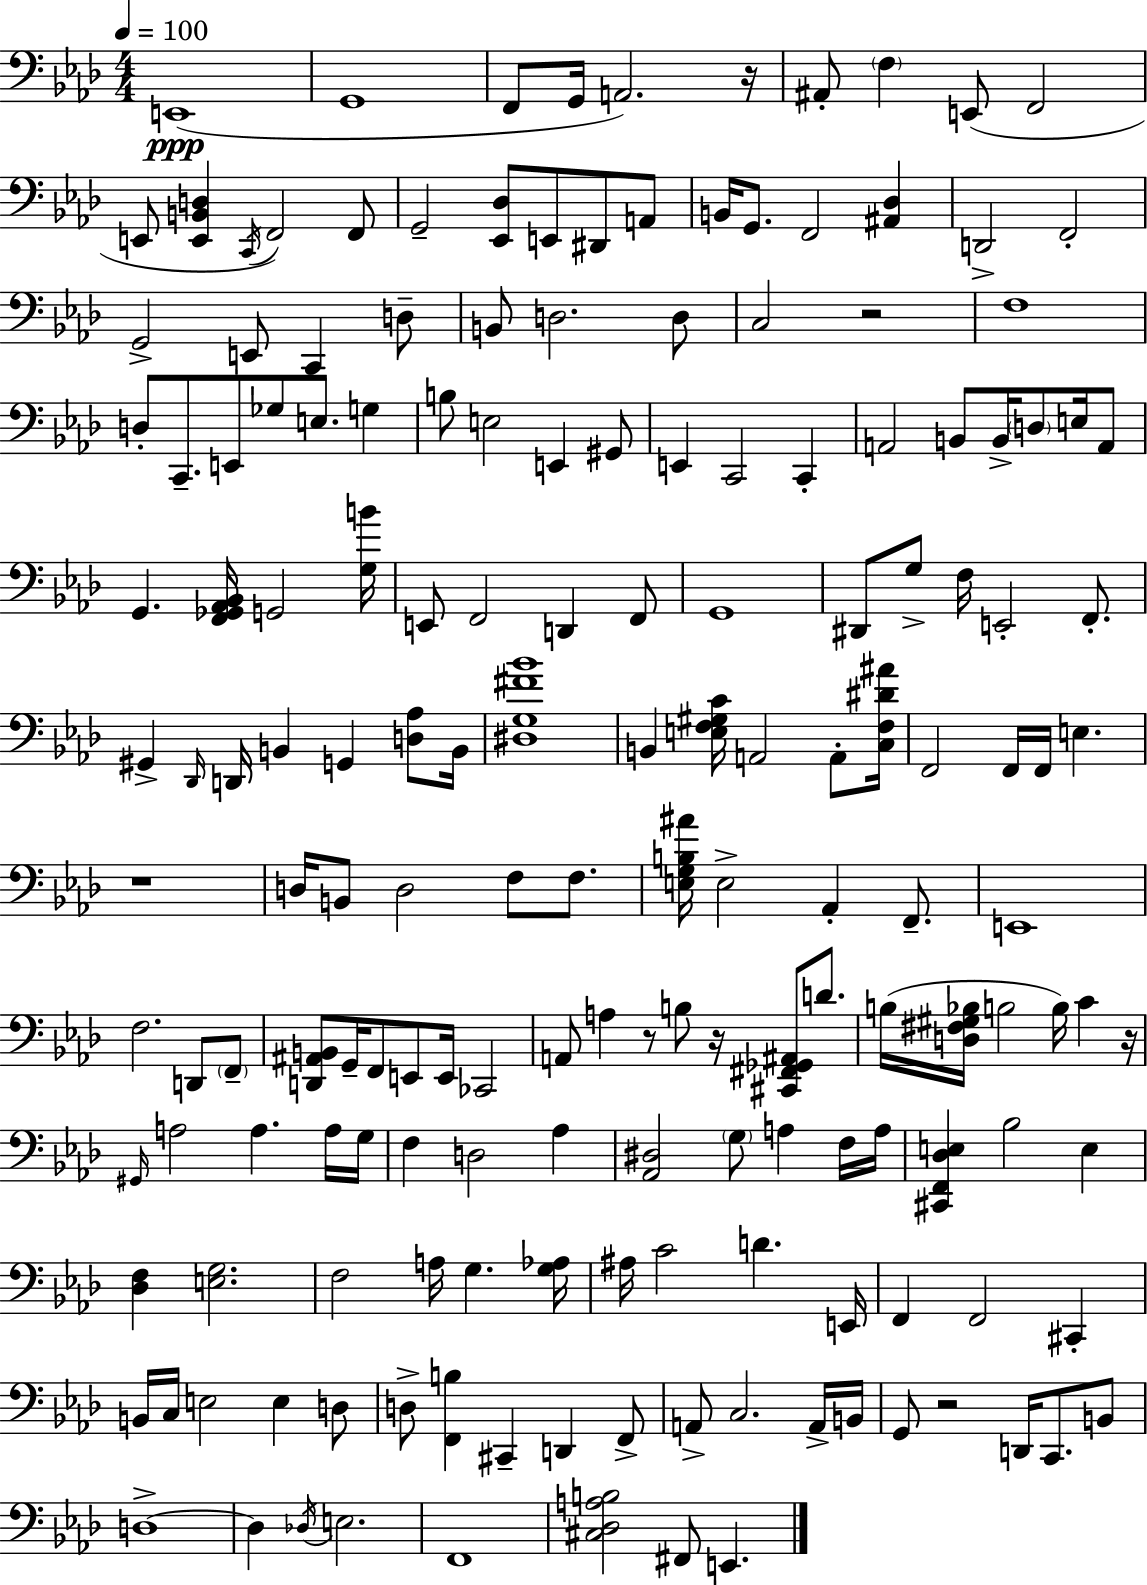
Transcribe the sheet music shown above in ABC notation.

X:1
T:
M:4/4
L:1/8
Q:1/4=100
K:Fm clef=bass
(!ppp!=E,,8 | G,,8 | F,, G,,/2 =A,,6) z/2 | .^A,, F,2 (=E,, F,,4 |
=E,, [=E,,=B,,=D,]2 {/C,,/2} F,,4) F,, | !tenuto!G,,4 [E,,D,] =E,, ^D,, =A,, | =B,,/2 G,,3/2 F,,4 [^A,,D,]2 | !accent!=D,,4 .F,,4 |
!accent!G,,4 =E,, C,,2 !tenuto!=D, | =B,, =D,6 =D, | C,4 z4 | F,8 |
.=D, !tenuto!C,,3/2 =E,, _G, =E,3/2 =G,2 | =B, =E,4 =E,,2 ^G,, | =E,,2 C,,4 .C,,2 | =A,,4 =B,, !accent!=B,,/2 =D, =E,/2 =A,, |
G,,3 [F,,_G,,A,,B,,]/2 =G,,4 [=G,=B]/2 | =E,, F,,4 =D,,2 F,, | G,,8 | ^D,, !accent!G, F,/2 .=E,,4 .F,,3/2 |
!accent!^G,,2 {D,,/2} =D,,/2 =B,,2 =G,,2 [=D,A,] =B,,/2 | [^D,G,^FB]8 | =B,,2 [=E,F,^G,C]/2 =A,,4 .=A,, [C,F,^D^A]/2 | F,,4 F,,/2 F,,/2 =E,3 |
z8 | =D,/2 =B,, =D,4 F, F,3/2 | [=E,G,=B,^A]/2 !accent!=E,4 ._A,,2 !tenuto!F,,3/2 | =E,,8 |
F,6 =D,, !tenuto!F,, | [=D,,^A,,=B,,] !tenuto!G,,/2 F,, =E,, =E,,/2 _C,,4 | =A,, =A,2 z =B, z/2 [^C,,^F,,_G,,^A,,] =D3/2 | (=B,/2 [=D,^F,^G,_B,]/2 =B,4 =B,/2) C2 z/2 |
{^G,,/2} =A,4 =A,3 =A,/2 =G,/2 | F,2 =D,4 A,2 | [A,,^D,]4 G, =A,2 F,/2 =A,/2 | [^C,,F,,D,=E,]2 B,4 =E,2 |
[D,F,]2 [=E,G,]6 | F,4 =A,/2 G,3 [G,_A,]/2 | ^A,/2 C4 =D3 =E,,/2 | F,,2 F,,4 .^C,,2 |
=B,,/2 C,/2 =E,4 =E,2 =D, | !accent!=D, [F,,=B,]2 !tenuto!^C,,2 =D,,2 !accent!F,, | !accent!=A,, C,6 !accent!=A,,/2 =B,,/2 | G,, z4 =D,,/2 C,,3/2 =B,, |
!accent!=D,8- | =D,2 {/_D,/2} =E,6 | F,,8 | [^C,D,=A,=B,]4 ^F,, =E,,3 |]